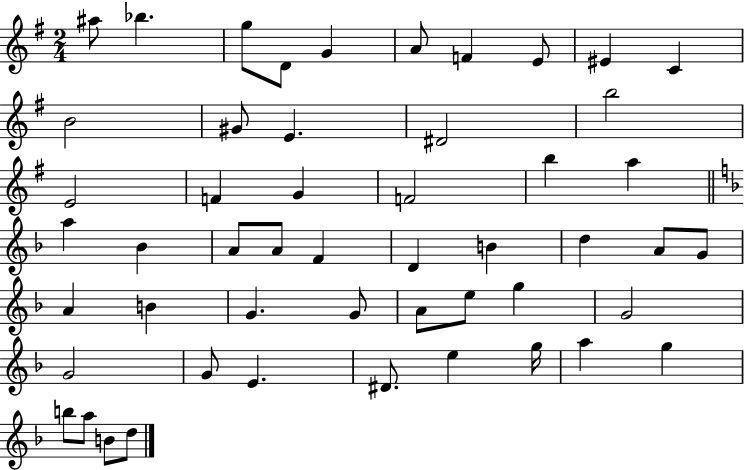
X:1
T:
M:2/4
L:1/8
K:G
^a _b3 | g D G2 | A =F2 E | ^E2 C2 |
B4 | ^G E3 | ^D4 | b4 |
E4 | =F2 G2 | =F4 | b2 a2 ||
K:Dm
a2 B2 | A A F2 | D2 =B2 | d2 A G |
A2 =B2 | G3 G | A e g2 | G4 |
G4 | G E3 | ^D3/2 e2 g/2 | a2 g2 |
=b a =B d |]